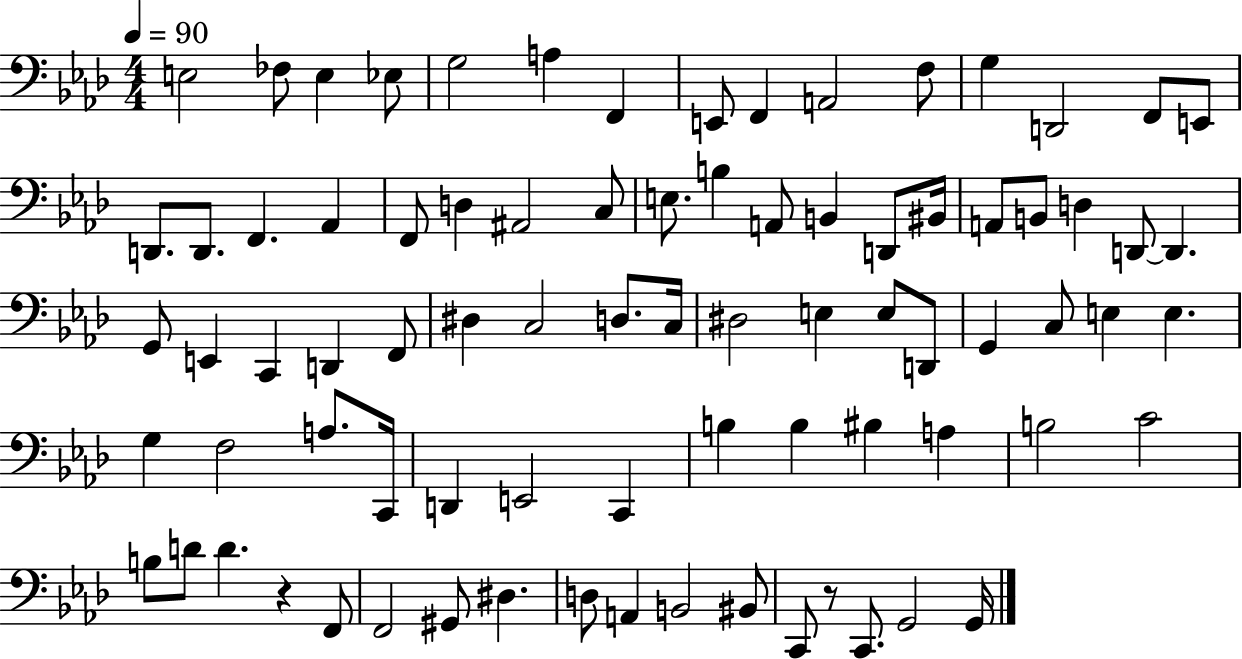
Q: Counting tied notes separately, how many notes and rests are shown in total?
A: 81